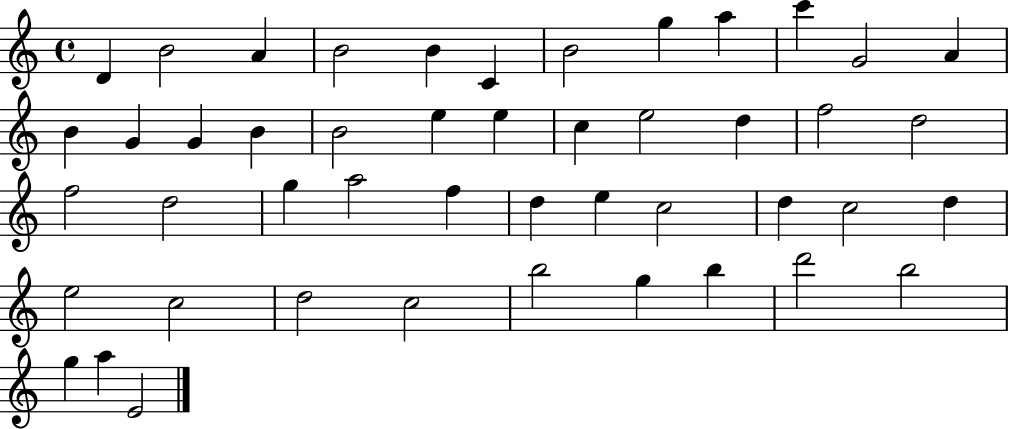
D4/q B4/h A4/q B4/h B4/q C4/q B4/h G5/q A5/q C6/q G4/h A4/q B4/q G4/q G4/q B4/q B4/h E5/q E5/q C5/q E5/h D5/q F5/h D5/h F5/h D5/h G5/q A5/h F5/q D5/q E5/q C5/h D5/q C5/h D5/q E5/h C5/h D5/h C5/h B5/h G5/q B5/q D6/h B5/h G5/q A5/q E4/h